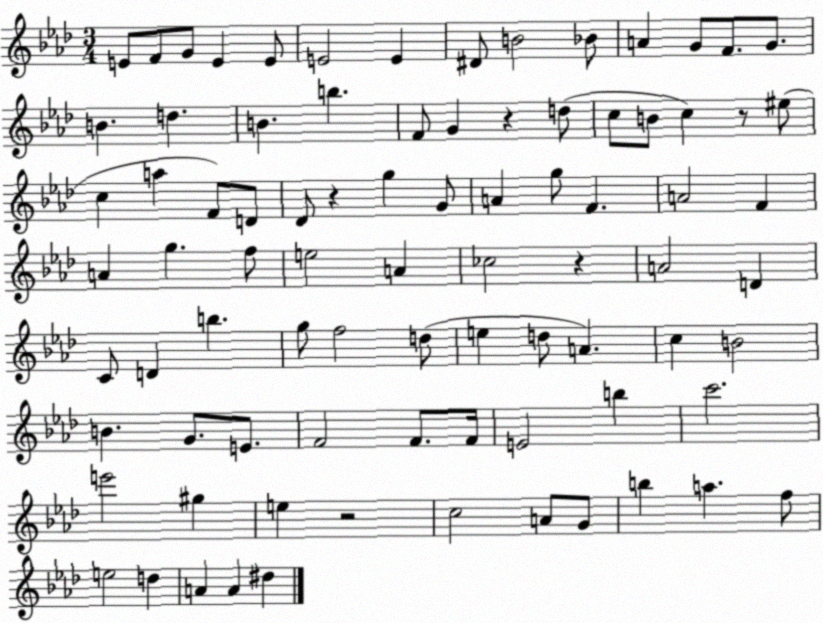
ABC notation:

X:1
T:
M:3/4
L:1/8
K:Ab
=E F G =E2 =E | =E4 =E2 | ^D =B4 _B | =A2 G F3/2 G3/2 |
=B3 =d3 | =B3 =b3 | F G2 z2 (=d | c =B c2) z (^e |
c2 =a2 F) =D | D z2 g2 G | =A2 g F3 | =A4 F2 |
=A2 g3 f | =e4 =A2 | _c4 z2 | =A4 =D2 |
C =D2 =b3 | g f4 (=d | =e2 =d =A3) | c2 =B4 |
=B3 G3/2 =E3/2 | F4 F3/2 F/2 | =E4 =b2 | c'6 |
=e'4 ^g2 | =e2 z4 | c4 =A G | =b2 =a3 f |
=e4 =d2 | =A2 =A2 ^d2 |]